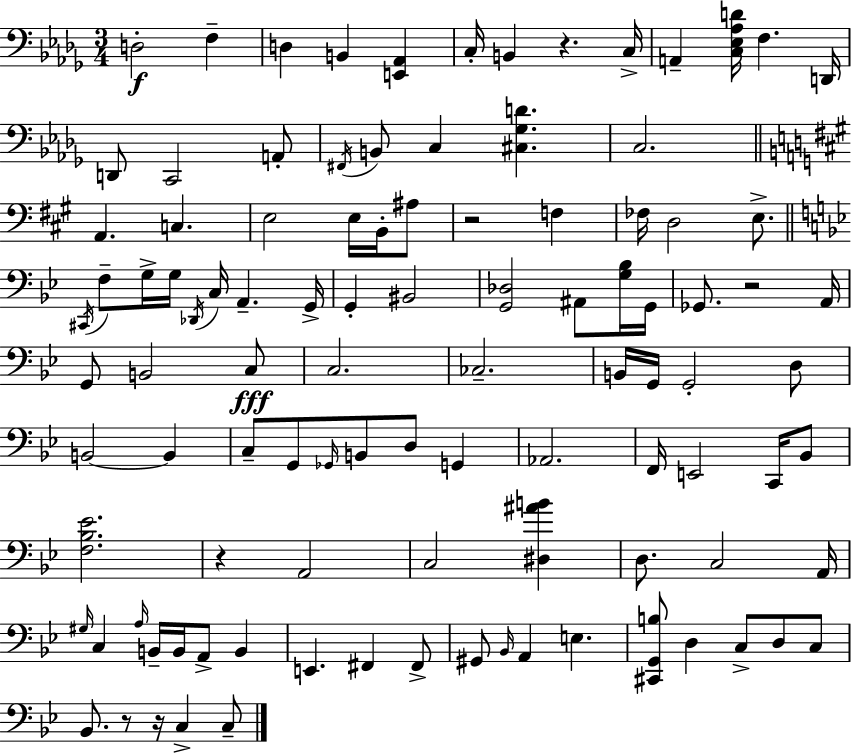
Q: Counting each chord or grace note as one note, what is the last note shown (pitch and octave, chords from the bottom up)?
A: C3